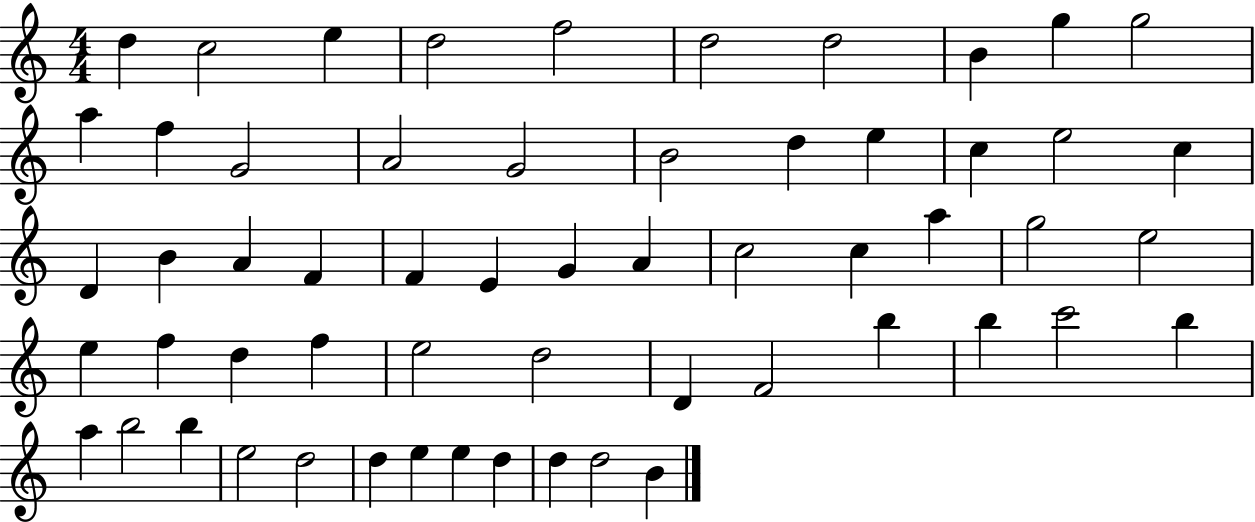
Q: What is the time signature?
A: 4/4